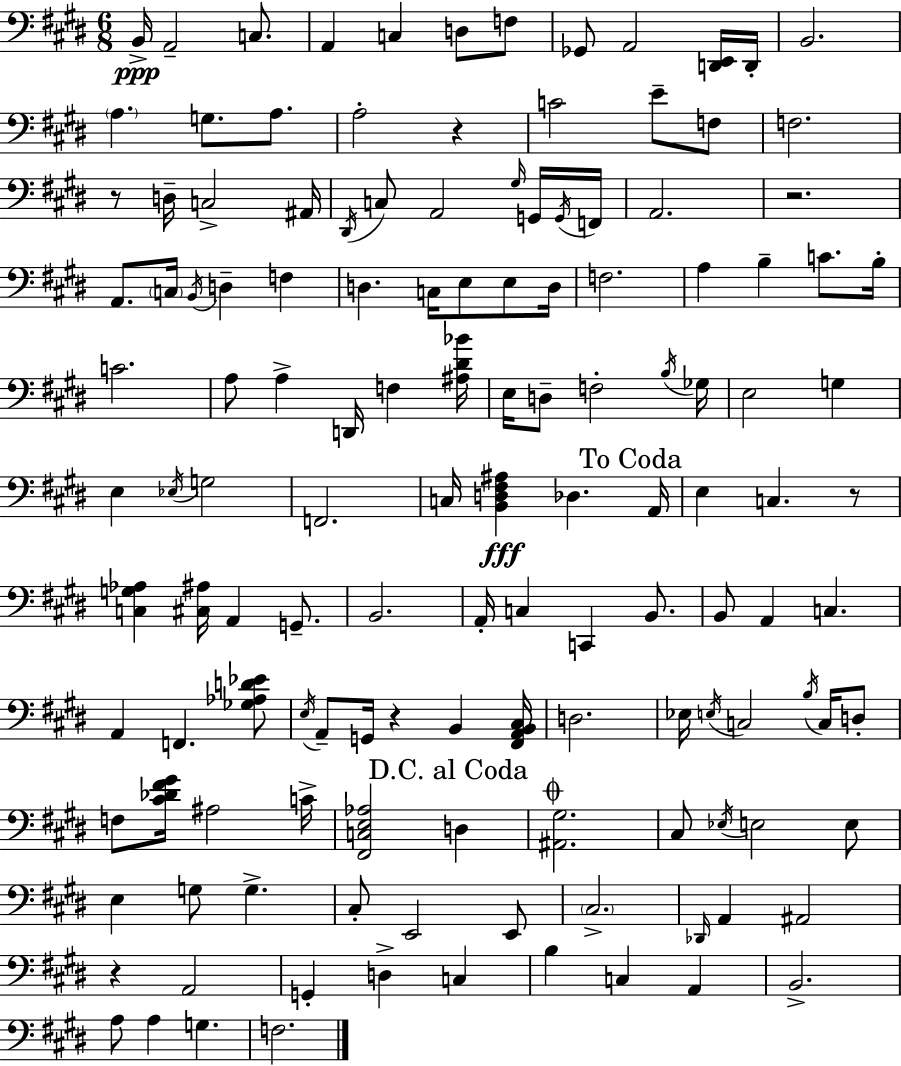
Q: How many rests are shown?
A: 6